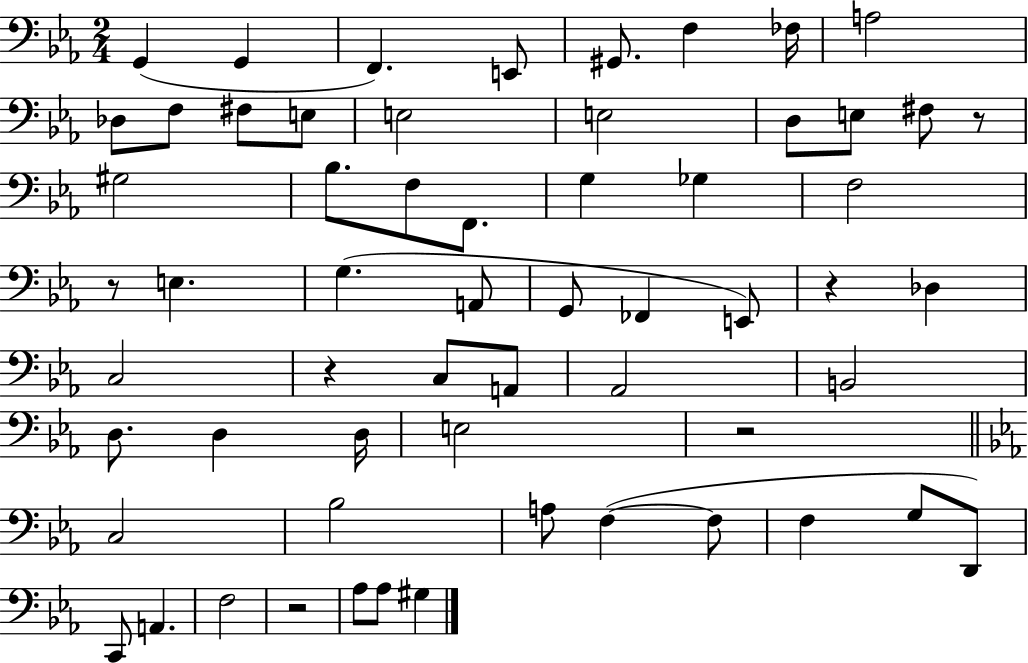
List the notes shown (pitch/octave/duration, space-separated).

G2/q G2/q F2/q. E2/e G#2/e. F3/q Fb3/s A3/h Db3/e F3/e F#3/e E3/e E3/h E3/h D3/e E3/e F#3/e R/e G#3/h Bb3/e. F3/e F2/e. G3/q Gb3/q F3/h R/e E3/q. G3/q. A2/e G2/e Fb2/q E2/e R/q Db3/q C3/h R/q C3/e A2/e Ab2/h B2/h D3/e. D3/q D3/s E3/h R/h C3/h Bb3/h A3/e F3/q F3/e F3/q G3/e D2/e C2/e A2/q. F3/h R/h Ab3/e Ab3/e G#3/q